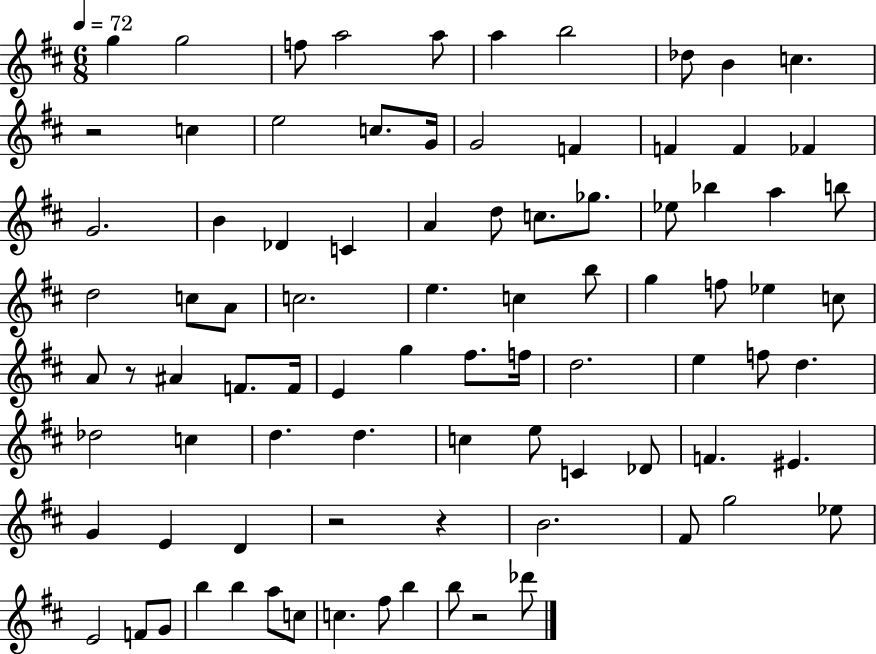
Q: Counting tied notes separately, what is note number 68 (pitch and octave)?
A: B4